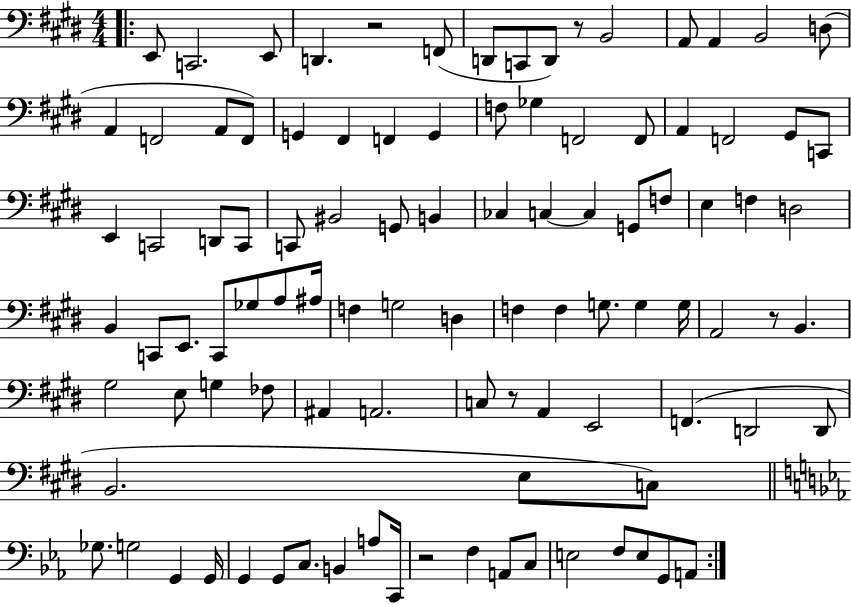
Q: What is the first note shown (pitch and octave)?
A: E2